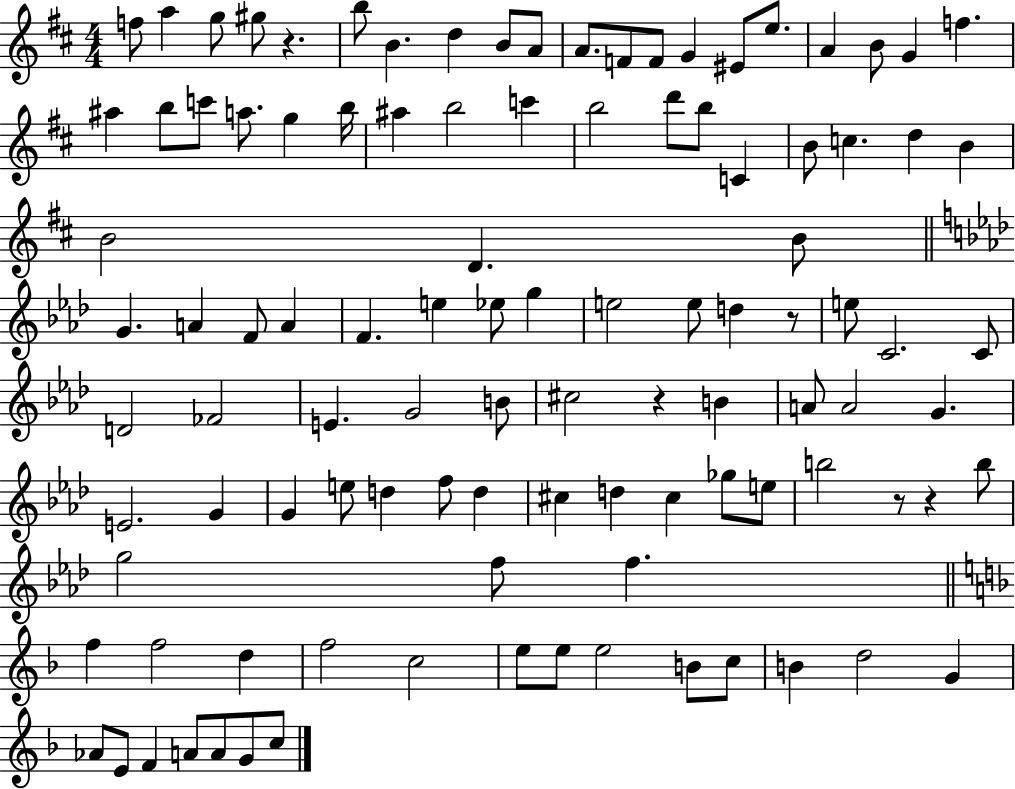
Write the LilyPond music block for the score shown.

{
  \clef treble
  \numericTimeSignature
  \time 4/4
  \key d \major
  f''8 a''4 g''8 gis''8 r4. | b''8 b'4. d''4 b'8 a'8 | a'8. f'8 f'8 g'4 eis'8 e''8. | a'4 b'8 g'4 f''4. | \break ais''4 b''8 c'''8 a''8. g''4 b''16 | ais''4 b''2 c'''4 | b''2 d'''8 b''8 c'4 | b'8 c''4. d''4 b'4 | \break b'2 d'4. b'8 | \bar "||" \break \key aes \major g'4. a'4 f'8 a'4 | f'4. e''4 ees''8 g''4 | e''2 e''8 d''4 r8 | e''8 c'2. c'8 | \break d'2 fes'2 | e'4. g'2 b'8 | cis''2 r4 b'4 | a'8 a'2 g'4. | \break e'2. g'4 | g'4 e''8 d''4 f''8 d''4 | cis''4 d''4 cis''4 ges''8 e''8 | b''2 r8 r4 b''8 | \break g''2 f''8 f''4. | \bar "||" \break \key d \minor f''4 f''2 d''4 | f''2 c''2 | e''8 e''8 e''2 b'8 c''8 | b'4 d''2 g'4 | \break aes'8 e'8 f'4 a'8 a'8 g'8 c''8 | \bar "|."
}